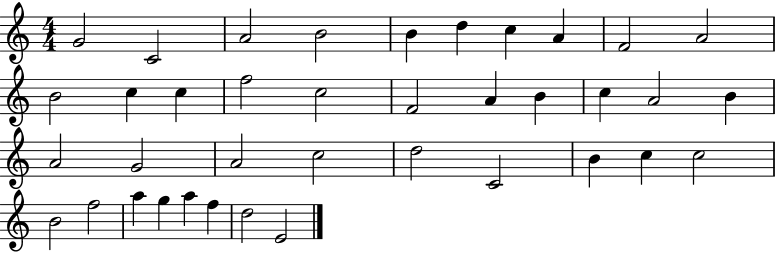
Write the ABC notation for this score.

X:1
T:
M:4/4
L:1/8
K:C
G4 C4 | A4 B4 | B2 d2 c2 A2 | F4 A4 |
B4 c2 c2 | f4 c4 | F4 A2 B2 | c2 A4 B2 |
A4 G4 | A4 c4 | d4 C4 | B2 c2 c4 |
B4 f4 | a2 g2 a2 f2 | d4 E4 |]